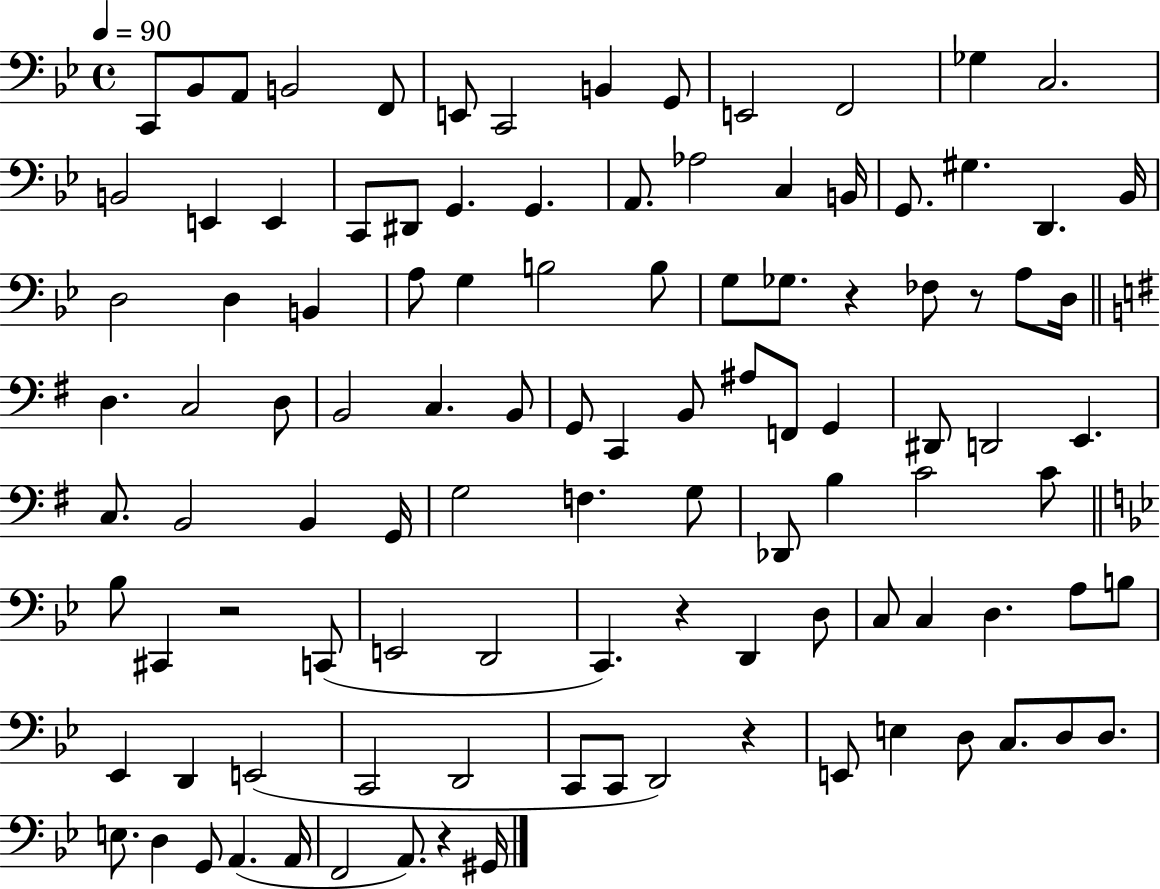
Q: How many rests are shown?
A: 6